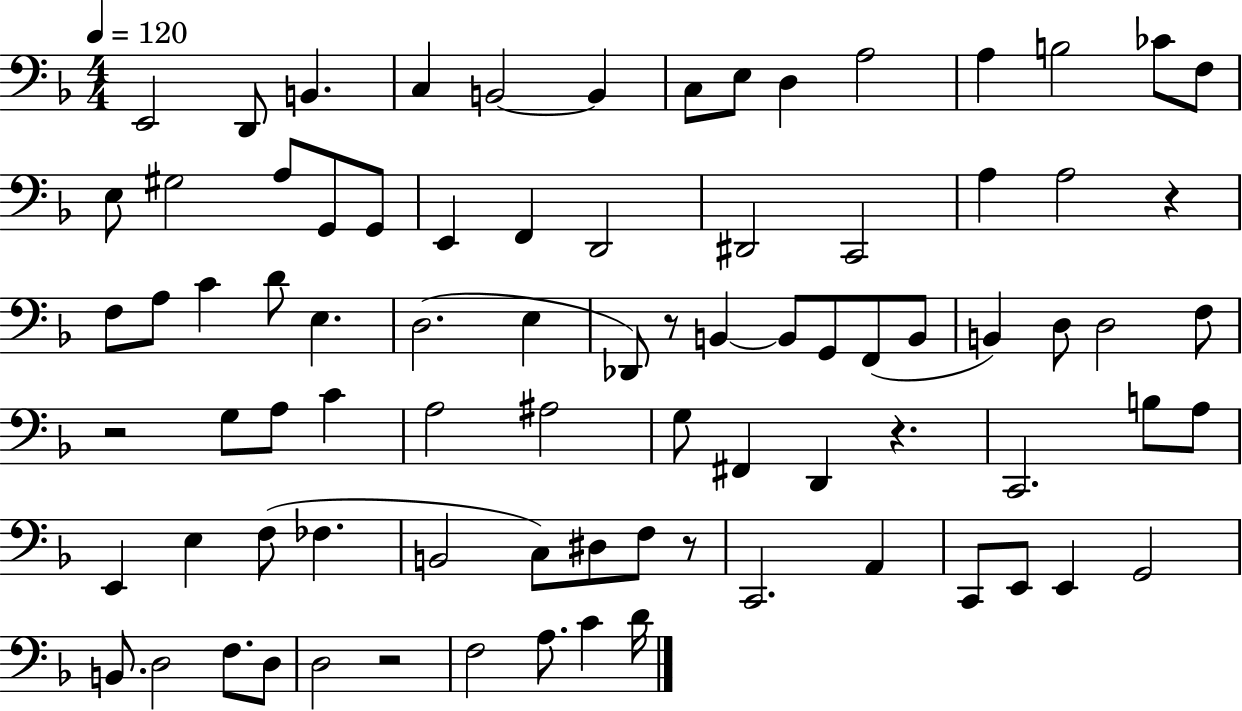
{
  \clef bass
  \numericTimeSignature
  \time 4/4
  \key f \major
  \tempo 4 = 120
  e,2 d,8 b,4. | c4 b,2~ b,4 | c8 e8 d4 a2 | a4 b2 ces'8 f8 | \break e8 gis2 a8 g,8 g,8 | e,4 f,4 d,2 | dis,2 c,2 | a4 a2 r4 | \break f8 a8 c'4 d'8 e4. | d2.( e4 | des,8) r8 b,4~ b,8 g,8 f,8( b,8 | b,4) d8 d2 f8 | \break r2 g8 a8 c'4 | a2 ais2 | g8 fis,4 d,4 r4. | c,2. b8 a8 | \break e,4 e4 f8( fes4. | b,2 c8) dis8 f8 r8 | c,2. a,4 | c,8 e,8 e,4 g,2 | \break b,8. d2 f8. d8 | d2 r2 | f2 a8. c'4 d'16 | \bar "|."
}